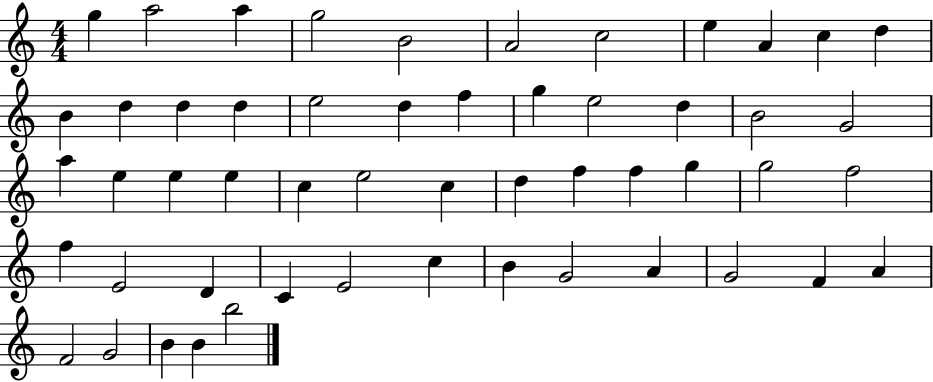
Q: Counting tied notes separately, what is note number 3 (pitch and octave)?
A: A5